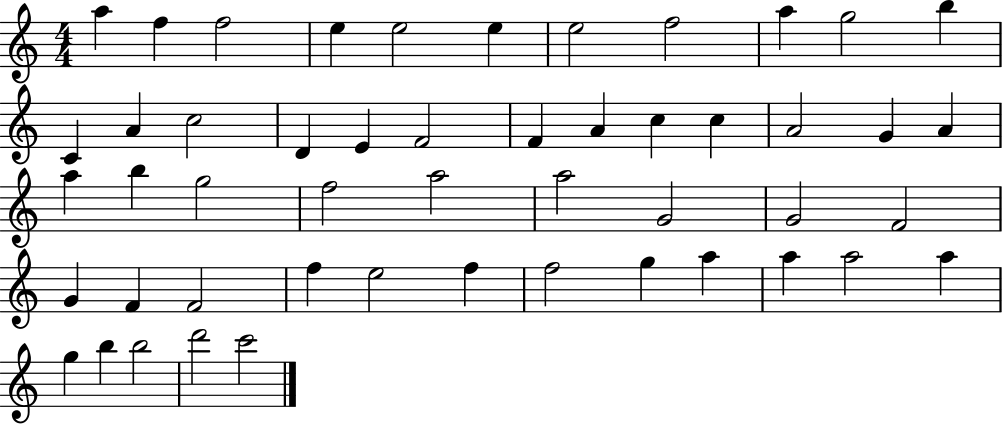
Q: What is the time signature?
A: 4/4